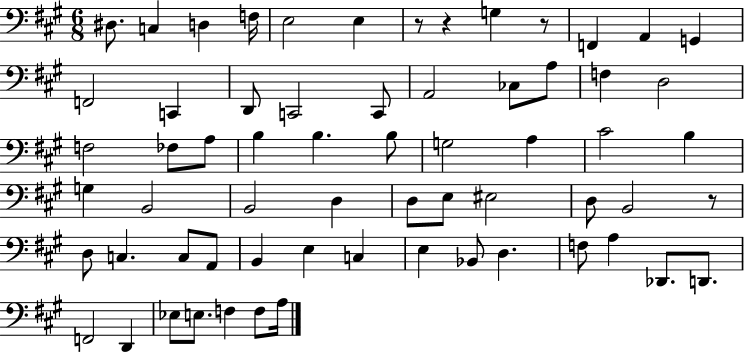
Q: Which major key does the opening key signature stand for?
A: A major